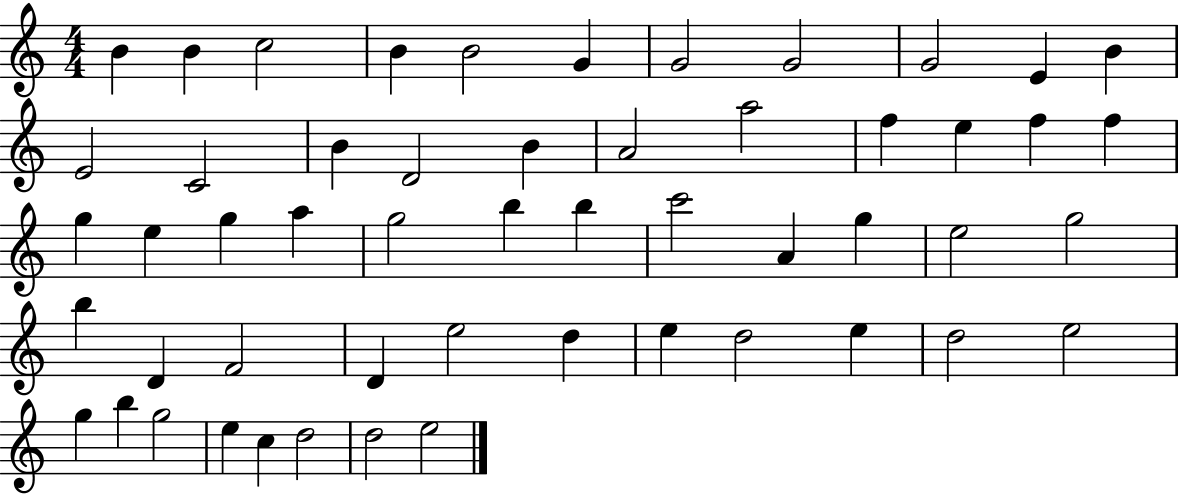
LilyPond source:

{
  \clef treble
  \numericTimeSignature
  \time 4/4
  \key c \major
  b'4 b'4 c''2 | b'4 b'2 g'4 | g'2 g'2 | g'2 e'4 b'4 | \break e'2 c'2 | b'4 d'2 b'4 | a'2 a''2 | f''4 e''4 f''4 f''4 | \break g''4 e''4 g''4 a''4 | g''2 b''4 b''4 | c'''2 a'4 g''4 | e''2 g''2 | \break b''4 d'4 f'2 | d'4 e''2 d''4 | e''4 d''2 e''4 | d''2 e''2 | \break g''4 b''4 g''2 | e''4 c''4 d''2 | d''2 e''2 | \bar "|."
}